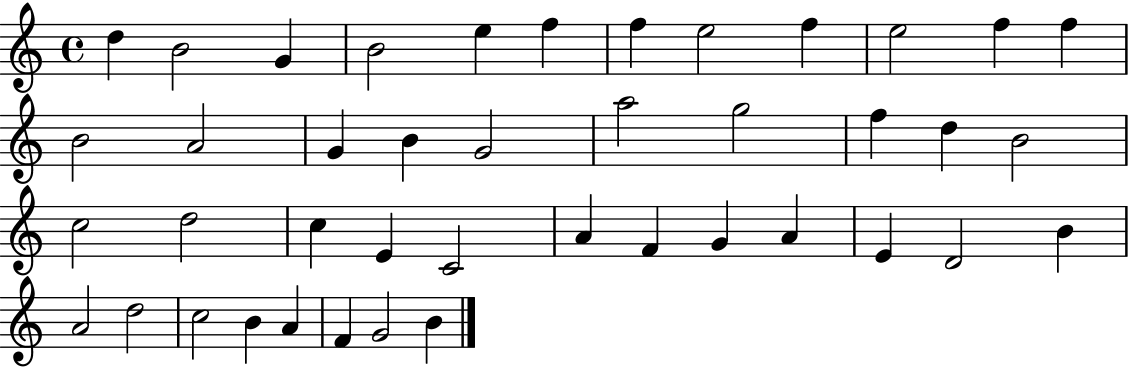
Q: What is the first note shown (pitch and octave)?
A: D5